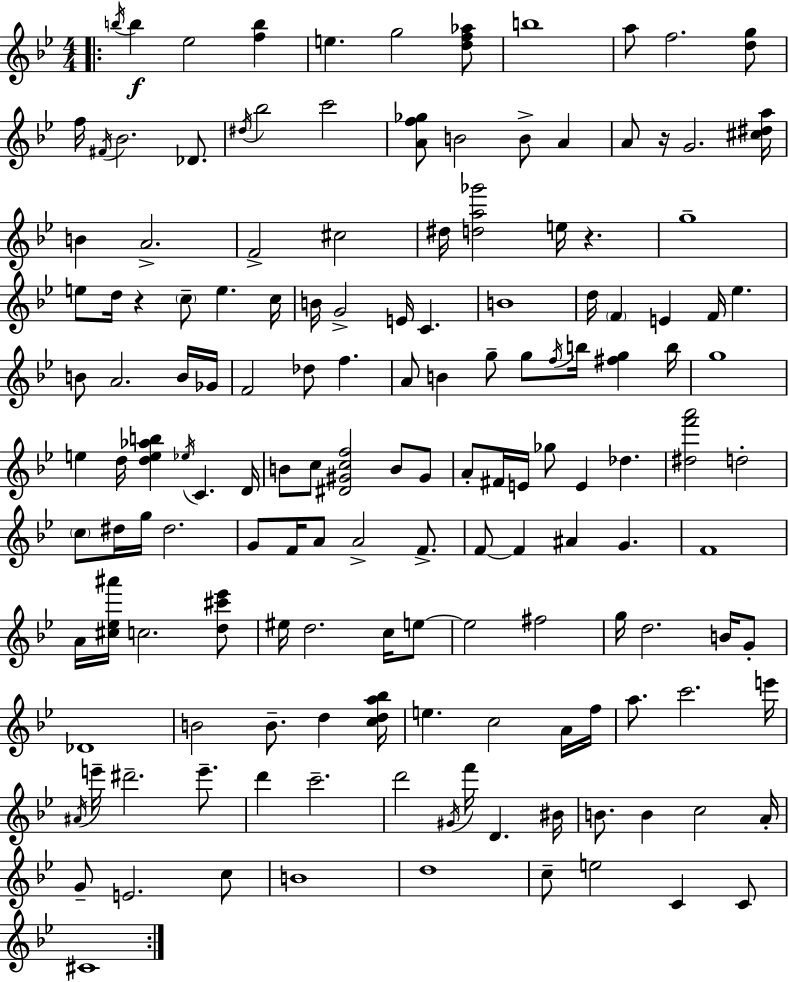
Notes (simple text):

{B5/s} B5/q Eb5/h [F5,B5]/q E5/q. G5/h [D5,F5,Ab5]/e B5/w A5/e F5/h. [D5,G5]/e F5/s {F#4/s} Bb4/h. Db4/e. {D#5/s} Bb5/h C6/h [A4,F5,Gb5]/e B4/h B4/e A4/q A4/e R/s G4/h. [C#5,D#5,A5]/s B4/q A4/h. F4/h C#5/h D#5/s [D5,A5,Gb6]/h E5/s R/q. G5/w E5/e D5/s R/q C5/e E5/q. C5/s B4/s G4/h E4/s C4/q. B4/w D5/s F4/q E4/q F4/s Eb5/q. B4/e A4/h. B4/s Gb4/s F4/h Db5/e F5/q. A4/e B4/q G5/e G5/e {F5/s} B5/s [F#5,G5]/q B5/s G5/w E5/q D5/s [D5,E5,Ab5,B5]/q {Eb5/s} C4/q. D4/s B4/e C5/e [D#4,G#4,C5,F5]/h B4/e G#4/e A4/e F#4/s E4/s Gb5/e E4/q Db5/q. [D#5,F6,A6]/h D5/h C5/e D#5/s G5/s D#5/h. G4/e F4/s A4/e A4/h F4/e. F4/e F4/q A#4/q G4/q. F4/w A4/s [C#5,Eb5,A#6]/s C5/h. [D5,C#6,Eb6]/e E#5/s D5/h. C5/s E5/e E5/h F#5/h G5/s D5/h. B4/s G4/e Db4/w B4/h B4/e. D5/q [C5,D5,A5,Bb5]/s E5/q. C5/h A4/s F5/s A5/e. C6/h. E6/s {A#4/s} E6/s D#6/h. E6/e. D6/q C6/h. D6/h {G#4/s} F6/s D4/q. B#4/s B4/e. B4/q C5/h A4/s G4/e E4/h. C5/e B4/w D5/w C5/e E5/h C4/q C4/e C#4/w